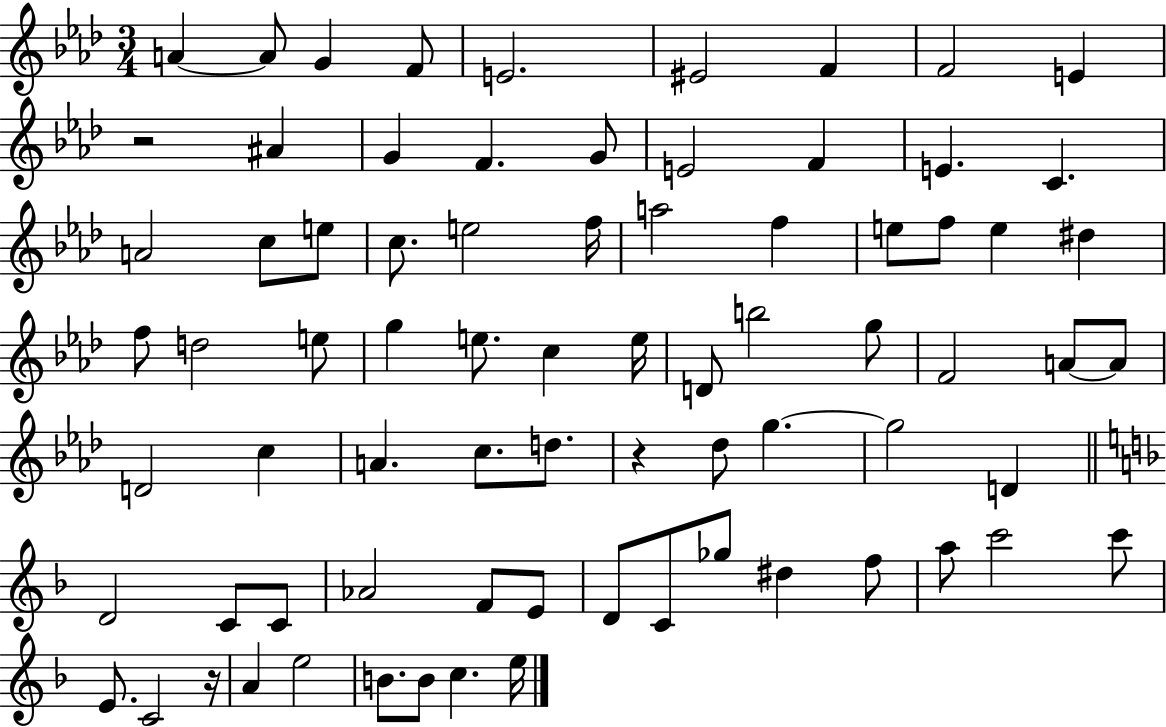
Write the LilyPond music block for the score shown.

{
  \clef treble
  \numericTimeSignature
  \time 3/4
  \key aes \major
  a'4~ a'8 g'4 f'8 | e'2. | eis'2 f'4 | f'2 e'4 | \break r2 ais'4 | g'4 f'4. g'8 | e'2 f'4 | e'4. c'4. | \break a'2 c''8 e''8 | c''8. e''2 f''16 | a''2 f''4 | e''8 f''8 e''4 dis''4 | \break f''8 d''2 e''8 | g''4 e''8. c''4 e''16 | d'8 b''2 g''8 | f'2 a'8~ a'8 | \break d'2 c''4 | a'4. c''8. d''8. | r4 des''8 g''4.~ | g''2 d'4 | \break \bar "||" \break \key d \minor d'2 c'8 c'8 | aes'2 f'8 e'8 | d'8 c'8 ges''8 dis''4 f''8 | a''8 c'''2 c'''8 | \break e'8. c'2 r16 | a'4 e''2 | b'8. b'8 c''4. e''16 | \bar "|."
}